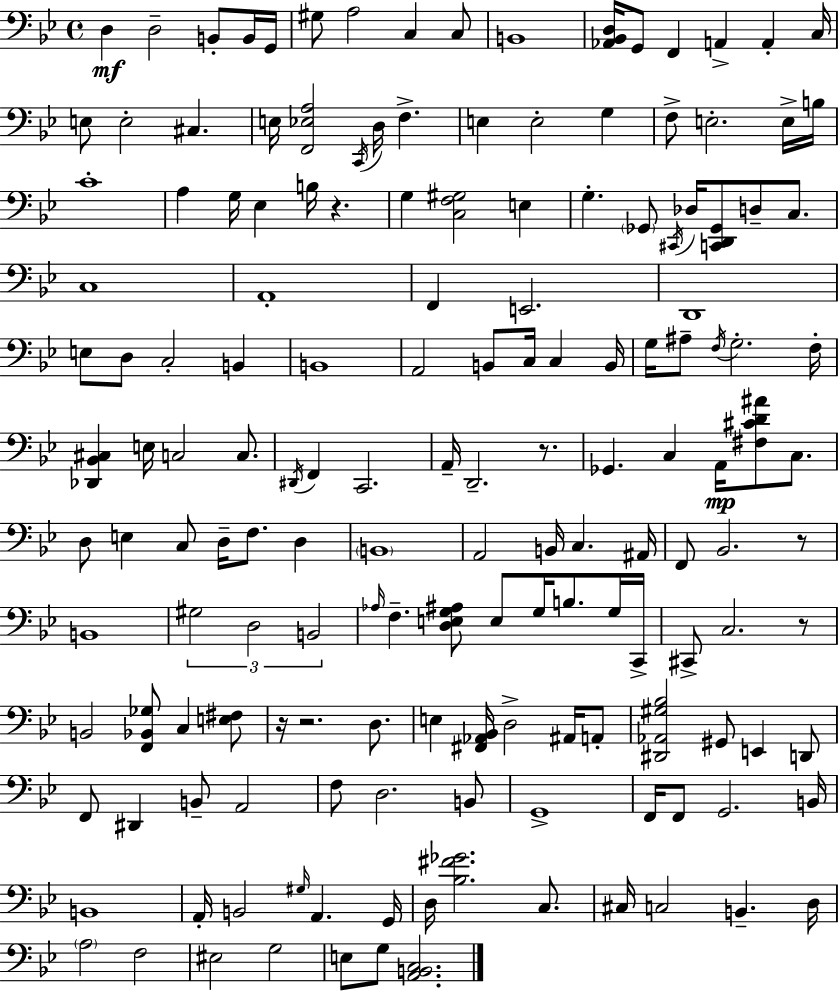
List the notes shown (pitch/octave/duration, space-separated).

D3/q D3/h B2/e B2/s G2/s G#3/e A3/h C3/q C3/e B2/w [Ab2,Bb2,D3]/s G2/e F2/q A2/q A2/q C3/s E3/e E3/h C#3/q. E3/s [F2,Eb3,A3]/h {C2/s} D3/s F3/q. E3/q E3/h G3/q F3/e E3/h. E3/s B3/s C4/w A3/q G3/s Eb3/q B3/s R/q. G3/q [C3,F3,G#3]/h E3/q G3/q. Gb2/e {C#2/s} Db3/s [C2,D2,Gb2]/e D3/e C3/e. C3/w A2/w F2/q E2/h. D2/w E3/e D3/e C3/h B2/q B2/w A2/h B2/e C3/s C3/q B2/s G3/s A#3/e {F3/s} G3/h. F3/s [Db2,Bb2,C#3]/q E3/s C3/h C3/e. {D#2/s} F2/q C2/h. A2/s D2/h. R/e. Gb2/q. C3/q A2/s [F#3,C#4,D4,A#4]/e C3/e. D3/e E3/q C3/e D3/s F3/e. D3/q B2/w A2/h B2/s C3/q. A#2/s F2/e Bb2/h. R/e B2/w 3(G#3/h D3/h B2/h) {Ab3/s} F3/q. [D3,E3,G3,A#3]/e E3/e G3/s B3/e. G3/s C2/s C#2/e C3/h. R/e B2/h [F2,Bb2,Gb3]/e C3/q [E3,F#3]/e R/s R/h. D3/e. E3/q [F#2,Ab2,Bb2]/s D3/h A#2/s A2/e [D#2,Ab2,G#3,Bb3]/h G#2/e E2/q D2/e F2/e D#2/q B2/e A2/h F3/e D3/h. B2/e G2/w F2/s F2/e G2/h. B2/s B2/w A2/s B2/h {G#3/s} A2/q. G2/s D3/s [Bb3,F#4,Gb4]/h. C3/e. C#3/s C3/h B2/q. D3/s A3/h F3/h E#3/h G3/h E3/e G3/e [A2,B2,C3]/h.